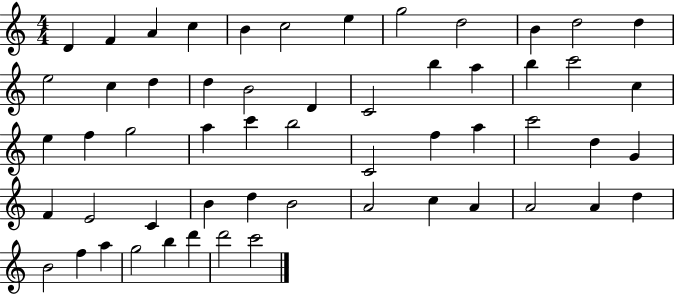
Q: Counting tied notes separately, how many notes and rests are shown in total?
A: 56